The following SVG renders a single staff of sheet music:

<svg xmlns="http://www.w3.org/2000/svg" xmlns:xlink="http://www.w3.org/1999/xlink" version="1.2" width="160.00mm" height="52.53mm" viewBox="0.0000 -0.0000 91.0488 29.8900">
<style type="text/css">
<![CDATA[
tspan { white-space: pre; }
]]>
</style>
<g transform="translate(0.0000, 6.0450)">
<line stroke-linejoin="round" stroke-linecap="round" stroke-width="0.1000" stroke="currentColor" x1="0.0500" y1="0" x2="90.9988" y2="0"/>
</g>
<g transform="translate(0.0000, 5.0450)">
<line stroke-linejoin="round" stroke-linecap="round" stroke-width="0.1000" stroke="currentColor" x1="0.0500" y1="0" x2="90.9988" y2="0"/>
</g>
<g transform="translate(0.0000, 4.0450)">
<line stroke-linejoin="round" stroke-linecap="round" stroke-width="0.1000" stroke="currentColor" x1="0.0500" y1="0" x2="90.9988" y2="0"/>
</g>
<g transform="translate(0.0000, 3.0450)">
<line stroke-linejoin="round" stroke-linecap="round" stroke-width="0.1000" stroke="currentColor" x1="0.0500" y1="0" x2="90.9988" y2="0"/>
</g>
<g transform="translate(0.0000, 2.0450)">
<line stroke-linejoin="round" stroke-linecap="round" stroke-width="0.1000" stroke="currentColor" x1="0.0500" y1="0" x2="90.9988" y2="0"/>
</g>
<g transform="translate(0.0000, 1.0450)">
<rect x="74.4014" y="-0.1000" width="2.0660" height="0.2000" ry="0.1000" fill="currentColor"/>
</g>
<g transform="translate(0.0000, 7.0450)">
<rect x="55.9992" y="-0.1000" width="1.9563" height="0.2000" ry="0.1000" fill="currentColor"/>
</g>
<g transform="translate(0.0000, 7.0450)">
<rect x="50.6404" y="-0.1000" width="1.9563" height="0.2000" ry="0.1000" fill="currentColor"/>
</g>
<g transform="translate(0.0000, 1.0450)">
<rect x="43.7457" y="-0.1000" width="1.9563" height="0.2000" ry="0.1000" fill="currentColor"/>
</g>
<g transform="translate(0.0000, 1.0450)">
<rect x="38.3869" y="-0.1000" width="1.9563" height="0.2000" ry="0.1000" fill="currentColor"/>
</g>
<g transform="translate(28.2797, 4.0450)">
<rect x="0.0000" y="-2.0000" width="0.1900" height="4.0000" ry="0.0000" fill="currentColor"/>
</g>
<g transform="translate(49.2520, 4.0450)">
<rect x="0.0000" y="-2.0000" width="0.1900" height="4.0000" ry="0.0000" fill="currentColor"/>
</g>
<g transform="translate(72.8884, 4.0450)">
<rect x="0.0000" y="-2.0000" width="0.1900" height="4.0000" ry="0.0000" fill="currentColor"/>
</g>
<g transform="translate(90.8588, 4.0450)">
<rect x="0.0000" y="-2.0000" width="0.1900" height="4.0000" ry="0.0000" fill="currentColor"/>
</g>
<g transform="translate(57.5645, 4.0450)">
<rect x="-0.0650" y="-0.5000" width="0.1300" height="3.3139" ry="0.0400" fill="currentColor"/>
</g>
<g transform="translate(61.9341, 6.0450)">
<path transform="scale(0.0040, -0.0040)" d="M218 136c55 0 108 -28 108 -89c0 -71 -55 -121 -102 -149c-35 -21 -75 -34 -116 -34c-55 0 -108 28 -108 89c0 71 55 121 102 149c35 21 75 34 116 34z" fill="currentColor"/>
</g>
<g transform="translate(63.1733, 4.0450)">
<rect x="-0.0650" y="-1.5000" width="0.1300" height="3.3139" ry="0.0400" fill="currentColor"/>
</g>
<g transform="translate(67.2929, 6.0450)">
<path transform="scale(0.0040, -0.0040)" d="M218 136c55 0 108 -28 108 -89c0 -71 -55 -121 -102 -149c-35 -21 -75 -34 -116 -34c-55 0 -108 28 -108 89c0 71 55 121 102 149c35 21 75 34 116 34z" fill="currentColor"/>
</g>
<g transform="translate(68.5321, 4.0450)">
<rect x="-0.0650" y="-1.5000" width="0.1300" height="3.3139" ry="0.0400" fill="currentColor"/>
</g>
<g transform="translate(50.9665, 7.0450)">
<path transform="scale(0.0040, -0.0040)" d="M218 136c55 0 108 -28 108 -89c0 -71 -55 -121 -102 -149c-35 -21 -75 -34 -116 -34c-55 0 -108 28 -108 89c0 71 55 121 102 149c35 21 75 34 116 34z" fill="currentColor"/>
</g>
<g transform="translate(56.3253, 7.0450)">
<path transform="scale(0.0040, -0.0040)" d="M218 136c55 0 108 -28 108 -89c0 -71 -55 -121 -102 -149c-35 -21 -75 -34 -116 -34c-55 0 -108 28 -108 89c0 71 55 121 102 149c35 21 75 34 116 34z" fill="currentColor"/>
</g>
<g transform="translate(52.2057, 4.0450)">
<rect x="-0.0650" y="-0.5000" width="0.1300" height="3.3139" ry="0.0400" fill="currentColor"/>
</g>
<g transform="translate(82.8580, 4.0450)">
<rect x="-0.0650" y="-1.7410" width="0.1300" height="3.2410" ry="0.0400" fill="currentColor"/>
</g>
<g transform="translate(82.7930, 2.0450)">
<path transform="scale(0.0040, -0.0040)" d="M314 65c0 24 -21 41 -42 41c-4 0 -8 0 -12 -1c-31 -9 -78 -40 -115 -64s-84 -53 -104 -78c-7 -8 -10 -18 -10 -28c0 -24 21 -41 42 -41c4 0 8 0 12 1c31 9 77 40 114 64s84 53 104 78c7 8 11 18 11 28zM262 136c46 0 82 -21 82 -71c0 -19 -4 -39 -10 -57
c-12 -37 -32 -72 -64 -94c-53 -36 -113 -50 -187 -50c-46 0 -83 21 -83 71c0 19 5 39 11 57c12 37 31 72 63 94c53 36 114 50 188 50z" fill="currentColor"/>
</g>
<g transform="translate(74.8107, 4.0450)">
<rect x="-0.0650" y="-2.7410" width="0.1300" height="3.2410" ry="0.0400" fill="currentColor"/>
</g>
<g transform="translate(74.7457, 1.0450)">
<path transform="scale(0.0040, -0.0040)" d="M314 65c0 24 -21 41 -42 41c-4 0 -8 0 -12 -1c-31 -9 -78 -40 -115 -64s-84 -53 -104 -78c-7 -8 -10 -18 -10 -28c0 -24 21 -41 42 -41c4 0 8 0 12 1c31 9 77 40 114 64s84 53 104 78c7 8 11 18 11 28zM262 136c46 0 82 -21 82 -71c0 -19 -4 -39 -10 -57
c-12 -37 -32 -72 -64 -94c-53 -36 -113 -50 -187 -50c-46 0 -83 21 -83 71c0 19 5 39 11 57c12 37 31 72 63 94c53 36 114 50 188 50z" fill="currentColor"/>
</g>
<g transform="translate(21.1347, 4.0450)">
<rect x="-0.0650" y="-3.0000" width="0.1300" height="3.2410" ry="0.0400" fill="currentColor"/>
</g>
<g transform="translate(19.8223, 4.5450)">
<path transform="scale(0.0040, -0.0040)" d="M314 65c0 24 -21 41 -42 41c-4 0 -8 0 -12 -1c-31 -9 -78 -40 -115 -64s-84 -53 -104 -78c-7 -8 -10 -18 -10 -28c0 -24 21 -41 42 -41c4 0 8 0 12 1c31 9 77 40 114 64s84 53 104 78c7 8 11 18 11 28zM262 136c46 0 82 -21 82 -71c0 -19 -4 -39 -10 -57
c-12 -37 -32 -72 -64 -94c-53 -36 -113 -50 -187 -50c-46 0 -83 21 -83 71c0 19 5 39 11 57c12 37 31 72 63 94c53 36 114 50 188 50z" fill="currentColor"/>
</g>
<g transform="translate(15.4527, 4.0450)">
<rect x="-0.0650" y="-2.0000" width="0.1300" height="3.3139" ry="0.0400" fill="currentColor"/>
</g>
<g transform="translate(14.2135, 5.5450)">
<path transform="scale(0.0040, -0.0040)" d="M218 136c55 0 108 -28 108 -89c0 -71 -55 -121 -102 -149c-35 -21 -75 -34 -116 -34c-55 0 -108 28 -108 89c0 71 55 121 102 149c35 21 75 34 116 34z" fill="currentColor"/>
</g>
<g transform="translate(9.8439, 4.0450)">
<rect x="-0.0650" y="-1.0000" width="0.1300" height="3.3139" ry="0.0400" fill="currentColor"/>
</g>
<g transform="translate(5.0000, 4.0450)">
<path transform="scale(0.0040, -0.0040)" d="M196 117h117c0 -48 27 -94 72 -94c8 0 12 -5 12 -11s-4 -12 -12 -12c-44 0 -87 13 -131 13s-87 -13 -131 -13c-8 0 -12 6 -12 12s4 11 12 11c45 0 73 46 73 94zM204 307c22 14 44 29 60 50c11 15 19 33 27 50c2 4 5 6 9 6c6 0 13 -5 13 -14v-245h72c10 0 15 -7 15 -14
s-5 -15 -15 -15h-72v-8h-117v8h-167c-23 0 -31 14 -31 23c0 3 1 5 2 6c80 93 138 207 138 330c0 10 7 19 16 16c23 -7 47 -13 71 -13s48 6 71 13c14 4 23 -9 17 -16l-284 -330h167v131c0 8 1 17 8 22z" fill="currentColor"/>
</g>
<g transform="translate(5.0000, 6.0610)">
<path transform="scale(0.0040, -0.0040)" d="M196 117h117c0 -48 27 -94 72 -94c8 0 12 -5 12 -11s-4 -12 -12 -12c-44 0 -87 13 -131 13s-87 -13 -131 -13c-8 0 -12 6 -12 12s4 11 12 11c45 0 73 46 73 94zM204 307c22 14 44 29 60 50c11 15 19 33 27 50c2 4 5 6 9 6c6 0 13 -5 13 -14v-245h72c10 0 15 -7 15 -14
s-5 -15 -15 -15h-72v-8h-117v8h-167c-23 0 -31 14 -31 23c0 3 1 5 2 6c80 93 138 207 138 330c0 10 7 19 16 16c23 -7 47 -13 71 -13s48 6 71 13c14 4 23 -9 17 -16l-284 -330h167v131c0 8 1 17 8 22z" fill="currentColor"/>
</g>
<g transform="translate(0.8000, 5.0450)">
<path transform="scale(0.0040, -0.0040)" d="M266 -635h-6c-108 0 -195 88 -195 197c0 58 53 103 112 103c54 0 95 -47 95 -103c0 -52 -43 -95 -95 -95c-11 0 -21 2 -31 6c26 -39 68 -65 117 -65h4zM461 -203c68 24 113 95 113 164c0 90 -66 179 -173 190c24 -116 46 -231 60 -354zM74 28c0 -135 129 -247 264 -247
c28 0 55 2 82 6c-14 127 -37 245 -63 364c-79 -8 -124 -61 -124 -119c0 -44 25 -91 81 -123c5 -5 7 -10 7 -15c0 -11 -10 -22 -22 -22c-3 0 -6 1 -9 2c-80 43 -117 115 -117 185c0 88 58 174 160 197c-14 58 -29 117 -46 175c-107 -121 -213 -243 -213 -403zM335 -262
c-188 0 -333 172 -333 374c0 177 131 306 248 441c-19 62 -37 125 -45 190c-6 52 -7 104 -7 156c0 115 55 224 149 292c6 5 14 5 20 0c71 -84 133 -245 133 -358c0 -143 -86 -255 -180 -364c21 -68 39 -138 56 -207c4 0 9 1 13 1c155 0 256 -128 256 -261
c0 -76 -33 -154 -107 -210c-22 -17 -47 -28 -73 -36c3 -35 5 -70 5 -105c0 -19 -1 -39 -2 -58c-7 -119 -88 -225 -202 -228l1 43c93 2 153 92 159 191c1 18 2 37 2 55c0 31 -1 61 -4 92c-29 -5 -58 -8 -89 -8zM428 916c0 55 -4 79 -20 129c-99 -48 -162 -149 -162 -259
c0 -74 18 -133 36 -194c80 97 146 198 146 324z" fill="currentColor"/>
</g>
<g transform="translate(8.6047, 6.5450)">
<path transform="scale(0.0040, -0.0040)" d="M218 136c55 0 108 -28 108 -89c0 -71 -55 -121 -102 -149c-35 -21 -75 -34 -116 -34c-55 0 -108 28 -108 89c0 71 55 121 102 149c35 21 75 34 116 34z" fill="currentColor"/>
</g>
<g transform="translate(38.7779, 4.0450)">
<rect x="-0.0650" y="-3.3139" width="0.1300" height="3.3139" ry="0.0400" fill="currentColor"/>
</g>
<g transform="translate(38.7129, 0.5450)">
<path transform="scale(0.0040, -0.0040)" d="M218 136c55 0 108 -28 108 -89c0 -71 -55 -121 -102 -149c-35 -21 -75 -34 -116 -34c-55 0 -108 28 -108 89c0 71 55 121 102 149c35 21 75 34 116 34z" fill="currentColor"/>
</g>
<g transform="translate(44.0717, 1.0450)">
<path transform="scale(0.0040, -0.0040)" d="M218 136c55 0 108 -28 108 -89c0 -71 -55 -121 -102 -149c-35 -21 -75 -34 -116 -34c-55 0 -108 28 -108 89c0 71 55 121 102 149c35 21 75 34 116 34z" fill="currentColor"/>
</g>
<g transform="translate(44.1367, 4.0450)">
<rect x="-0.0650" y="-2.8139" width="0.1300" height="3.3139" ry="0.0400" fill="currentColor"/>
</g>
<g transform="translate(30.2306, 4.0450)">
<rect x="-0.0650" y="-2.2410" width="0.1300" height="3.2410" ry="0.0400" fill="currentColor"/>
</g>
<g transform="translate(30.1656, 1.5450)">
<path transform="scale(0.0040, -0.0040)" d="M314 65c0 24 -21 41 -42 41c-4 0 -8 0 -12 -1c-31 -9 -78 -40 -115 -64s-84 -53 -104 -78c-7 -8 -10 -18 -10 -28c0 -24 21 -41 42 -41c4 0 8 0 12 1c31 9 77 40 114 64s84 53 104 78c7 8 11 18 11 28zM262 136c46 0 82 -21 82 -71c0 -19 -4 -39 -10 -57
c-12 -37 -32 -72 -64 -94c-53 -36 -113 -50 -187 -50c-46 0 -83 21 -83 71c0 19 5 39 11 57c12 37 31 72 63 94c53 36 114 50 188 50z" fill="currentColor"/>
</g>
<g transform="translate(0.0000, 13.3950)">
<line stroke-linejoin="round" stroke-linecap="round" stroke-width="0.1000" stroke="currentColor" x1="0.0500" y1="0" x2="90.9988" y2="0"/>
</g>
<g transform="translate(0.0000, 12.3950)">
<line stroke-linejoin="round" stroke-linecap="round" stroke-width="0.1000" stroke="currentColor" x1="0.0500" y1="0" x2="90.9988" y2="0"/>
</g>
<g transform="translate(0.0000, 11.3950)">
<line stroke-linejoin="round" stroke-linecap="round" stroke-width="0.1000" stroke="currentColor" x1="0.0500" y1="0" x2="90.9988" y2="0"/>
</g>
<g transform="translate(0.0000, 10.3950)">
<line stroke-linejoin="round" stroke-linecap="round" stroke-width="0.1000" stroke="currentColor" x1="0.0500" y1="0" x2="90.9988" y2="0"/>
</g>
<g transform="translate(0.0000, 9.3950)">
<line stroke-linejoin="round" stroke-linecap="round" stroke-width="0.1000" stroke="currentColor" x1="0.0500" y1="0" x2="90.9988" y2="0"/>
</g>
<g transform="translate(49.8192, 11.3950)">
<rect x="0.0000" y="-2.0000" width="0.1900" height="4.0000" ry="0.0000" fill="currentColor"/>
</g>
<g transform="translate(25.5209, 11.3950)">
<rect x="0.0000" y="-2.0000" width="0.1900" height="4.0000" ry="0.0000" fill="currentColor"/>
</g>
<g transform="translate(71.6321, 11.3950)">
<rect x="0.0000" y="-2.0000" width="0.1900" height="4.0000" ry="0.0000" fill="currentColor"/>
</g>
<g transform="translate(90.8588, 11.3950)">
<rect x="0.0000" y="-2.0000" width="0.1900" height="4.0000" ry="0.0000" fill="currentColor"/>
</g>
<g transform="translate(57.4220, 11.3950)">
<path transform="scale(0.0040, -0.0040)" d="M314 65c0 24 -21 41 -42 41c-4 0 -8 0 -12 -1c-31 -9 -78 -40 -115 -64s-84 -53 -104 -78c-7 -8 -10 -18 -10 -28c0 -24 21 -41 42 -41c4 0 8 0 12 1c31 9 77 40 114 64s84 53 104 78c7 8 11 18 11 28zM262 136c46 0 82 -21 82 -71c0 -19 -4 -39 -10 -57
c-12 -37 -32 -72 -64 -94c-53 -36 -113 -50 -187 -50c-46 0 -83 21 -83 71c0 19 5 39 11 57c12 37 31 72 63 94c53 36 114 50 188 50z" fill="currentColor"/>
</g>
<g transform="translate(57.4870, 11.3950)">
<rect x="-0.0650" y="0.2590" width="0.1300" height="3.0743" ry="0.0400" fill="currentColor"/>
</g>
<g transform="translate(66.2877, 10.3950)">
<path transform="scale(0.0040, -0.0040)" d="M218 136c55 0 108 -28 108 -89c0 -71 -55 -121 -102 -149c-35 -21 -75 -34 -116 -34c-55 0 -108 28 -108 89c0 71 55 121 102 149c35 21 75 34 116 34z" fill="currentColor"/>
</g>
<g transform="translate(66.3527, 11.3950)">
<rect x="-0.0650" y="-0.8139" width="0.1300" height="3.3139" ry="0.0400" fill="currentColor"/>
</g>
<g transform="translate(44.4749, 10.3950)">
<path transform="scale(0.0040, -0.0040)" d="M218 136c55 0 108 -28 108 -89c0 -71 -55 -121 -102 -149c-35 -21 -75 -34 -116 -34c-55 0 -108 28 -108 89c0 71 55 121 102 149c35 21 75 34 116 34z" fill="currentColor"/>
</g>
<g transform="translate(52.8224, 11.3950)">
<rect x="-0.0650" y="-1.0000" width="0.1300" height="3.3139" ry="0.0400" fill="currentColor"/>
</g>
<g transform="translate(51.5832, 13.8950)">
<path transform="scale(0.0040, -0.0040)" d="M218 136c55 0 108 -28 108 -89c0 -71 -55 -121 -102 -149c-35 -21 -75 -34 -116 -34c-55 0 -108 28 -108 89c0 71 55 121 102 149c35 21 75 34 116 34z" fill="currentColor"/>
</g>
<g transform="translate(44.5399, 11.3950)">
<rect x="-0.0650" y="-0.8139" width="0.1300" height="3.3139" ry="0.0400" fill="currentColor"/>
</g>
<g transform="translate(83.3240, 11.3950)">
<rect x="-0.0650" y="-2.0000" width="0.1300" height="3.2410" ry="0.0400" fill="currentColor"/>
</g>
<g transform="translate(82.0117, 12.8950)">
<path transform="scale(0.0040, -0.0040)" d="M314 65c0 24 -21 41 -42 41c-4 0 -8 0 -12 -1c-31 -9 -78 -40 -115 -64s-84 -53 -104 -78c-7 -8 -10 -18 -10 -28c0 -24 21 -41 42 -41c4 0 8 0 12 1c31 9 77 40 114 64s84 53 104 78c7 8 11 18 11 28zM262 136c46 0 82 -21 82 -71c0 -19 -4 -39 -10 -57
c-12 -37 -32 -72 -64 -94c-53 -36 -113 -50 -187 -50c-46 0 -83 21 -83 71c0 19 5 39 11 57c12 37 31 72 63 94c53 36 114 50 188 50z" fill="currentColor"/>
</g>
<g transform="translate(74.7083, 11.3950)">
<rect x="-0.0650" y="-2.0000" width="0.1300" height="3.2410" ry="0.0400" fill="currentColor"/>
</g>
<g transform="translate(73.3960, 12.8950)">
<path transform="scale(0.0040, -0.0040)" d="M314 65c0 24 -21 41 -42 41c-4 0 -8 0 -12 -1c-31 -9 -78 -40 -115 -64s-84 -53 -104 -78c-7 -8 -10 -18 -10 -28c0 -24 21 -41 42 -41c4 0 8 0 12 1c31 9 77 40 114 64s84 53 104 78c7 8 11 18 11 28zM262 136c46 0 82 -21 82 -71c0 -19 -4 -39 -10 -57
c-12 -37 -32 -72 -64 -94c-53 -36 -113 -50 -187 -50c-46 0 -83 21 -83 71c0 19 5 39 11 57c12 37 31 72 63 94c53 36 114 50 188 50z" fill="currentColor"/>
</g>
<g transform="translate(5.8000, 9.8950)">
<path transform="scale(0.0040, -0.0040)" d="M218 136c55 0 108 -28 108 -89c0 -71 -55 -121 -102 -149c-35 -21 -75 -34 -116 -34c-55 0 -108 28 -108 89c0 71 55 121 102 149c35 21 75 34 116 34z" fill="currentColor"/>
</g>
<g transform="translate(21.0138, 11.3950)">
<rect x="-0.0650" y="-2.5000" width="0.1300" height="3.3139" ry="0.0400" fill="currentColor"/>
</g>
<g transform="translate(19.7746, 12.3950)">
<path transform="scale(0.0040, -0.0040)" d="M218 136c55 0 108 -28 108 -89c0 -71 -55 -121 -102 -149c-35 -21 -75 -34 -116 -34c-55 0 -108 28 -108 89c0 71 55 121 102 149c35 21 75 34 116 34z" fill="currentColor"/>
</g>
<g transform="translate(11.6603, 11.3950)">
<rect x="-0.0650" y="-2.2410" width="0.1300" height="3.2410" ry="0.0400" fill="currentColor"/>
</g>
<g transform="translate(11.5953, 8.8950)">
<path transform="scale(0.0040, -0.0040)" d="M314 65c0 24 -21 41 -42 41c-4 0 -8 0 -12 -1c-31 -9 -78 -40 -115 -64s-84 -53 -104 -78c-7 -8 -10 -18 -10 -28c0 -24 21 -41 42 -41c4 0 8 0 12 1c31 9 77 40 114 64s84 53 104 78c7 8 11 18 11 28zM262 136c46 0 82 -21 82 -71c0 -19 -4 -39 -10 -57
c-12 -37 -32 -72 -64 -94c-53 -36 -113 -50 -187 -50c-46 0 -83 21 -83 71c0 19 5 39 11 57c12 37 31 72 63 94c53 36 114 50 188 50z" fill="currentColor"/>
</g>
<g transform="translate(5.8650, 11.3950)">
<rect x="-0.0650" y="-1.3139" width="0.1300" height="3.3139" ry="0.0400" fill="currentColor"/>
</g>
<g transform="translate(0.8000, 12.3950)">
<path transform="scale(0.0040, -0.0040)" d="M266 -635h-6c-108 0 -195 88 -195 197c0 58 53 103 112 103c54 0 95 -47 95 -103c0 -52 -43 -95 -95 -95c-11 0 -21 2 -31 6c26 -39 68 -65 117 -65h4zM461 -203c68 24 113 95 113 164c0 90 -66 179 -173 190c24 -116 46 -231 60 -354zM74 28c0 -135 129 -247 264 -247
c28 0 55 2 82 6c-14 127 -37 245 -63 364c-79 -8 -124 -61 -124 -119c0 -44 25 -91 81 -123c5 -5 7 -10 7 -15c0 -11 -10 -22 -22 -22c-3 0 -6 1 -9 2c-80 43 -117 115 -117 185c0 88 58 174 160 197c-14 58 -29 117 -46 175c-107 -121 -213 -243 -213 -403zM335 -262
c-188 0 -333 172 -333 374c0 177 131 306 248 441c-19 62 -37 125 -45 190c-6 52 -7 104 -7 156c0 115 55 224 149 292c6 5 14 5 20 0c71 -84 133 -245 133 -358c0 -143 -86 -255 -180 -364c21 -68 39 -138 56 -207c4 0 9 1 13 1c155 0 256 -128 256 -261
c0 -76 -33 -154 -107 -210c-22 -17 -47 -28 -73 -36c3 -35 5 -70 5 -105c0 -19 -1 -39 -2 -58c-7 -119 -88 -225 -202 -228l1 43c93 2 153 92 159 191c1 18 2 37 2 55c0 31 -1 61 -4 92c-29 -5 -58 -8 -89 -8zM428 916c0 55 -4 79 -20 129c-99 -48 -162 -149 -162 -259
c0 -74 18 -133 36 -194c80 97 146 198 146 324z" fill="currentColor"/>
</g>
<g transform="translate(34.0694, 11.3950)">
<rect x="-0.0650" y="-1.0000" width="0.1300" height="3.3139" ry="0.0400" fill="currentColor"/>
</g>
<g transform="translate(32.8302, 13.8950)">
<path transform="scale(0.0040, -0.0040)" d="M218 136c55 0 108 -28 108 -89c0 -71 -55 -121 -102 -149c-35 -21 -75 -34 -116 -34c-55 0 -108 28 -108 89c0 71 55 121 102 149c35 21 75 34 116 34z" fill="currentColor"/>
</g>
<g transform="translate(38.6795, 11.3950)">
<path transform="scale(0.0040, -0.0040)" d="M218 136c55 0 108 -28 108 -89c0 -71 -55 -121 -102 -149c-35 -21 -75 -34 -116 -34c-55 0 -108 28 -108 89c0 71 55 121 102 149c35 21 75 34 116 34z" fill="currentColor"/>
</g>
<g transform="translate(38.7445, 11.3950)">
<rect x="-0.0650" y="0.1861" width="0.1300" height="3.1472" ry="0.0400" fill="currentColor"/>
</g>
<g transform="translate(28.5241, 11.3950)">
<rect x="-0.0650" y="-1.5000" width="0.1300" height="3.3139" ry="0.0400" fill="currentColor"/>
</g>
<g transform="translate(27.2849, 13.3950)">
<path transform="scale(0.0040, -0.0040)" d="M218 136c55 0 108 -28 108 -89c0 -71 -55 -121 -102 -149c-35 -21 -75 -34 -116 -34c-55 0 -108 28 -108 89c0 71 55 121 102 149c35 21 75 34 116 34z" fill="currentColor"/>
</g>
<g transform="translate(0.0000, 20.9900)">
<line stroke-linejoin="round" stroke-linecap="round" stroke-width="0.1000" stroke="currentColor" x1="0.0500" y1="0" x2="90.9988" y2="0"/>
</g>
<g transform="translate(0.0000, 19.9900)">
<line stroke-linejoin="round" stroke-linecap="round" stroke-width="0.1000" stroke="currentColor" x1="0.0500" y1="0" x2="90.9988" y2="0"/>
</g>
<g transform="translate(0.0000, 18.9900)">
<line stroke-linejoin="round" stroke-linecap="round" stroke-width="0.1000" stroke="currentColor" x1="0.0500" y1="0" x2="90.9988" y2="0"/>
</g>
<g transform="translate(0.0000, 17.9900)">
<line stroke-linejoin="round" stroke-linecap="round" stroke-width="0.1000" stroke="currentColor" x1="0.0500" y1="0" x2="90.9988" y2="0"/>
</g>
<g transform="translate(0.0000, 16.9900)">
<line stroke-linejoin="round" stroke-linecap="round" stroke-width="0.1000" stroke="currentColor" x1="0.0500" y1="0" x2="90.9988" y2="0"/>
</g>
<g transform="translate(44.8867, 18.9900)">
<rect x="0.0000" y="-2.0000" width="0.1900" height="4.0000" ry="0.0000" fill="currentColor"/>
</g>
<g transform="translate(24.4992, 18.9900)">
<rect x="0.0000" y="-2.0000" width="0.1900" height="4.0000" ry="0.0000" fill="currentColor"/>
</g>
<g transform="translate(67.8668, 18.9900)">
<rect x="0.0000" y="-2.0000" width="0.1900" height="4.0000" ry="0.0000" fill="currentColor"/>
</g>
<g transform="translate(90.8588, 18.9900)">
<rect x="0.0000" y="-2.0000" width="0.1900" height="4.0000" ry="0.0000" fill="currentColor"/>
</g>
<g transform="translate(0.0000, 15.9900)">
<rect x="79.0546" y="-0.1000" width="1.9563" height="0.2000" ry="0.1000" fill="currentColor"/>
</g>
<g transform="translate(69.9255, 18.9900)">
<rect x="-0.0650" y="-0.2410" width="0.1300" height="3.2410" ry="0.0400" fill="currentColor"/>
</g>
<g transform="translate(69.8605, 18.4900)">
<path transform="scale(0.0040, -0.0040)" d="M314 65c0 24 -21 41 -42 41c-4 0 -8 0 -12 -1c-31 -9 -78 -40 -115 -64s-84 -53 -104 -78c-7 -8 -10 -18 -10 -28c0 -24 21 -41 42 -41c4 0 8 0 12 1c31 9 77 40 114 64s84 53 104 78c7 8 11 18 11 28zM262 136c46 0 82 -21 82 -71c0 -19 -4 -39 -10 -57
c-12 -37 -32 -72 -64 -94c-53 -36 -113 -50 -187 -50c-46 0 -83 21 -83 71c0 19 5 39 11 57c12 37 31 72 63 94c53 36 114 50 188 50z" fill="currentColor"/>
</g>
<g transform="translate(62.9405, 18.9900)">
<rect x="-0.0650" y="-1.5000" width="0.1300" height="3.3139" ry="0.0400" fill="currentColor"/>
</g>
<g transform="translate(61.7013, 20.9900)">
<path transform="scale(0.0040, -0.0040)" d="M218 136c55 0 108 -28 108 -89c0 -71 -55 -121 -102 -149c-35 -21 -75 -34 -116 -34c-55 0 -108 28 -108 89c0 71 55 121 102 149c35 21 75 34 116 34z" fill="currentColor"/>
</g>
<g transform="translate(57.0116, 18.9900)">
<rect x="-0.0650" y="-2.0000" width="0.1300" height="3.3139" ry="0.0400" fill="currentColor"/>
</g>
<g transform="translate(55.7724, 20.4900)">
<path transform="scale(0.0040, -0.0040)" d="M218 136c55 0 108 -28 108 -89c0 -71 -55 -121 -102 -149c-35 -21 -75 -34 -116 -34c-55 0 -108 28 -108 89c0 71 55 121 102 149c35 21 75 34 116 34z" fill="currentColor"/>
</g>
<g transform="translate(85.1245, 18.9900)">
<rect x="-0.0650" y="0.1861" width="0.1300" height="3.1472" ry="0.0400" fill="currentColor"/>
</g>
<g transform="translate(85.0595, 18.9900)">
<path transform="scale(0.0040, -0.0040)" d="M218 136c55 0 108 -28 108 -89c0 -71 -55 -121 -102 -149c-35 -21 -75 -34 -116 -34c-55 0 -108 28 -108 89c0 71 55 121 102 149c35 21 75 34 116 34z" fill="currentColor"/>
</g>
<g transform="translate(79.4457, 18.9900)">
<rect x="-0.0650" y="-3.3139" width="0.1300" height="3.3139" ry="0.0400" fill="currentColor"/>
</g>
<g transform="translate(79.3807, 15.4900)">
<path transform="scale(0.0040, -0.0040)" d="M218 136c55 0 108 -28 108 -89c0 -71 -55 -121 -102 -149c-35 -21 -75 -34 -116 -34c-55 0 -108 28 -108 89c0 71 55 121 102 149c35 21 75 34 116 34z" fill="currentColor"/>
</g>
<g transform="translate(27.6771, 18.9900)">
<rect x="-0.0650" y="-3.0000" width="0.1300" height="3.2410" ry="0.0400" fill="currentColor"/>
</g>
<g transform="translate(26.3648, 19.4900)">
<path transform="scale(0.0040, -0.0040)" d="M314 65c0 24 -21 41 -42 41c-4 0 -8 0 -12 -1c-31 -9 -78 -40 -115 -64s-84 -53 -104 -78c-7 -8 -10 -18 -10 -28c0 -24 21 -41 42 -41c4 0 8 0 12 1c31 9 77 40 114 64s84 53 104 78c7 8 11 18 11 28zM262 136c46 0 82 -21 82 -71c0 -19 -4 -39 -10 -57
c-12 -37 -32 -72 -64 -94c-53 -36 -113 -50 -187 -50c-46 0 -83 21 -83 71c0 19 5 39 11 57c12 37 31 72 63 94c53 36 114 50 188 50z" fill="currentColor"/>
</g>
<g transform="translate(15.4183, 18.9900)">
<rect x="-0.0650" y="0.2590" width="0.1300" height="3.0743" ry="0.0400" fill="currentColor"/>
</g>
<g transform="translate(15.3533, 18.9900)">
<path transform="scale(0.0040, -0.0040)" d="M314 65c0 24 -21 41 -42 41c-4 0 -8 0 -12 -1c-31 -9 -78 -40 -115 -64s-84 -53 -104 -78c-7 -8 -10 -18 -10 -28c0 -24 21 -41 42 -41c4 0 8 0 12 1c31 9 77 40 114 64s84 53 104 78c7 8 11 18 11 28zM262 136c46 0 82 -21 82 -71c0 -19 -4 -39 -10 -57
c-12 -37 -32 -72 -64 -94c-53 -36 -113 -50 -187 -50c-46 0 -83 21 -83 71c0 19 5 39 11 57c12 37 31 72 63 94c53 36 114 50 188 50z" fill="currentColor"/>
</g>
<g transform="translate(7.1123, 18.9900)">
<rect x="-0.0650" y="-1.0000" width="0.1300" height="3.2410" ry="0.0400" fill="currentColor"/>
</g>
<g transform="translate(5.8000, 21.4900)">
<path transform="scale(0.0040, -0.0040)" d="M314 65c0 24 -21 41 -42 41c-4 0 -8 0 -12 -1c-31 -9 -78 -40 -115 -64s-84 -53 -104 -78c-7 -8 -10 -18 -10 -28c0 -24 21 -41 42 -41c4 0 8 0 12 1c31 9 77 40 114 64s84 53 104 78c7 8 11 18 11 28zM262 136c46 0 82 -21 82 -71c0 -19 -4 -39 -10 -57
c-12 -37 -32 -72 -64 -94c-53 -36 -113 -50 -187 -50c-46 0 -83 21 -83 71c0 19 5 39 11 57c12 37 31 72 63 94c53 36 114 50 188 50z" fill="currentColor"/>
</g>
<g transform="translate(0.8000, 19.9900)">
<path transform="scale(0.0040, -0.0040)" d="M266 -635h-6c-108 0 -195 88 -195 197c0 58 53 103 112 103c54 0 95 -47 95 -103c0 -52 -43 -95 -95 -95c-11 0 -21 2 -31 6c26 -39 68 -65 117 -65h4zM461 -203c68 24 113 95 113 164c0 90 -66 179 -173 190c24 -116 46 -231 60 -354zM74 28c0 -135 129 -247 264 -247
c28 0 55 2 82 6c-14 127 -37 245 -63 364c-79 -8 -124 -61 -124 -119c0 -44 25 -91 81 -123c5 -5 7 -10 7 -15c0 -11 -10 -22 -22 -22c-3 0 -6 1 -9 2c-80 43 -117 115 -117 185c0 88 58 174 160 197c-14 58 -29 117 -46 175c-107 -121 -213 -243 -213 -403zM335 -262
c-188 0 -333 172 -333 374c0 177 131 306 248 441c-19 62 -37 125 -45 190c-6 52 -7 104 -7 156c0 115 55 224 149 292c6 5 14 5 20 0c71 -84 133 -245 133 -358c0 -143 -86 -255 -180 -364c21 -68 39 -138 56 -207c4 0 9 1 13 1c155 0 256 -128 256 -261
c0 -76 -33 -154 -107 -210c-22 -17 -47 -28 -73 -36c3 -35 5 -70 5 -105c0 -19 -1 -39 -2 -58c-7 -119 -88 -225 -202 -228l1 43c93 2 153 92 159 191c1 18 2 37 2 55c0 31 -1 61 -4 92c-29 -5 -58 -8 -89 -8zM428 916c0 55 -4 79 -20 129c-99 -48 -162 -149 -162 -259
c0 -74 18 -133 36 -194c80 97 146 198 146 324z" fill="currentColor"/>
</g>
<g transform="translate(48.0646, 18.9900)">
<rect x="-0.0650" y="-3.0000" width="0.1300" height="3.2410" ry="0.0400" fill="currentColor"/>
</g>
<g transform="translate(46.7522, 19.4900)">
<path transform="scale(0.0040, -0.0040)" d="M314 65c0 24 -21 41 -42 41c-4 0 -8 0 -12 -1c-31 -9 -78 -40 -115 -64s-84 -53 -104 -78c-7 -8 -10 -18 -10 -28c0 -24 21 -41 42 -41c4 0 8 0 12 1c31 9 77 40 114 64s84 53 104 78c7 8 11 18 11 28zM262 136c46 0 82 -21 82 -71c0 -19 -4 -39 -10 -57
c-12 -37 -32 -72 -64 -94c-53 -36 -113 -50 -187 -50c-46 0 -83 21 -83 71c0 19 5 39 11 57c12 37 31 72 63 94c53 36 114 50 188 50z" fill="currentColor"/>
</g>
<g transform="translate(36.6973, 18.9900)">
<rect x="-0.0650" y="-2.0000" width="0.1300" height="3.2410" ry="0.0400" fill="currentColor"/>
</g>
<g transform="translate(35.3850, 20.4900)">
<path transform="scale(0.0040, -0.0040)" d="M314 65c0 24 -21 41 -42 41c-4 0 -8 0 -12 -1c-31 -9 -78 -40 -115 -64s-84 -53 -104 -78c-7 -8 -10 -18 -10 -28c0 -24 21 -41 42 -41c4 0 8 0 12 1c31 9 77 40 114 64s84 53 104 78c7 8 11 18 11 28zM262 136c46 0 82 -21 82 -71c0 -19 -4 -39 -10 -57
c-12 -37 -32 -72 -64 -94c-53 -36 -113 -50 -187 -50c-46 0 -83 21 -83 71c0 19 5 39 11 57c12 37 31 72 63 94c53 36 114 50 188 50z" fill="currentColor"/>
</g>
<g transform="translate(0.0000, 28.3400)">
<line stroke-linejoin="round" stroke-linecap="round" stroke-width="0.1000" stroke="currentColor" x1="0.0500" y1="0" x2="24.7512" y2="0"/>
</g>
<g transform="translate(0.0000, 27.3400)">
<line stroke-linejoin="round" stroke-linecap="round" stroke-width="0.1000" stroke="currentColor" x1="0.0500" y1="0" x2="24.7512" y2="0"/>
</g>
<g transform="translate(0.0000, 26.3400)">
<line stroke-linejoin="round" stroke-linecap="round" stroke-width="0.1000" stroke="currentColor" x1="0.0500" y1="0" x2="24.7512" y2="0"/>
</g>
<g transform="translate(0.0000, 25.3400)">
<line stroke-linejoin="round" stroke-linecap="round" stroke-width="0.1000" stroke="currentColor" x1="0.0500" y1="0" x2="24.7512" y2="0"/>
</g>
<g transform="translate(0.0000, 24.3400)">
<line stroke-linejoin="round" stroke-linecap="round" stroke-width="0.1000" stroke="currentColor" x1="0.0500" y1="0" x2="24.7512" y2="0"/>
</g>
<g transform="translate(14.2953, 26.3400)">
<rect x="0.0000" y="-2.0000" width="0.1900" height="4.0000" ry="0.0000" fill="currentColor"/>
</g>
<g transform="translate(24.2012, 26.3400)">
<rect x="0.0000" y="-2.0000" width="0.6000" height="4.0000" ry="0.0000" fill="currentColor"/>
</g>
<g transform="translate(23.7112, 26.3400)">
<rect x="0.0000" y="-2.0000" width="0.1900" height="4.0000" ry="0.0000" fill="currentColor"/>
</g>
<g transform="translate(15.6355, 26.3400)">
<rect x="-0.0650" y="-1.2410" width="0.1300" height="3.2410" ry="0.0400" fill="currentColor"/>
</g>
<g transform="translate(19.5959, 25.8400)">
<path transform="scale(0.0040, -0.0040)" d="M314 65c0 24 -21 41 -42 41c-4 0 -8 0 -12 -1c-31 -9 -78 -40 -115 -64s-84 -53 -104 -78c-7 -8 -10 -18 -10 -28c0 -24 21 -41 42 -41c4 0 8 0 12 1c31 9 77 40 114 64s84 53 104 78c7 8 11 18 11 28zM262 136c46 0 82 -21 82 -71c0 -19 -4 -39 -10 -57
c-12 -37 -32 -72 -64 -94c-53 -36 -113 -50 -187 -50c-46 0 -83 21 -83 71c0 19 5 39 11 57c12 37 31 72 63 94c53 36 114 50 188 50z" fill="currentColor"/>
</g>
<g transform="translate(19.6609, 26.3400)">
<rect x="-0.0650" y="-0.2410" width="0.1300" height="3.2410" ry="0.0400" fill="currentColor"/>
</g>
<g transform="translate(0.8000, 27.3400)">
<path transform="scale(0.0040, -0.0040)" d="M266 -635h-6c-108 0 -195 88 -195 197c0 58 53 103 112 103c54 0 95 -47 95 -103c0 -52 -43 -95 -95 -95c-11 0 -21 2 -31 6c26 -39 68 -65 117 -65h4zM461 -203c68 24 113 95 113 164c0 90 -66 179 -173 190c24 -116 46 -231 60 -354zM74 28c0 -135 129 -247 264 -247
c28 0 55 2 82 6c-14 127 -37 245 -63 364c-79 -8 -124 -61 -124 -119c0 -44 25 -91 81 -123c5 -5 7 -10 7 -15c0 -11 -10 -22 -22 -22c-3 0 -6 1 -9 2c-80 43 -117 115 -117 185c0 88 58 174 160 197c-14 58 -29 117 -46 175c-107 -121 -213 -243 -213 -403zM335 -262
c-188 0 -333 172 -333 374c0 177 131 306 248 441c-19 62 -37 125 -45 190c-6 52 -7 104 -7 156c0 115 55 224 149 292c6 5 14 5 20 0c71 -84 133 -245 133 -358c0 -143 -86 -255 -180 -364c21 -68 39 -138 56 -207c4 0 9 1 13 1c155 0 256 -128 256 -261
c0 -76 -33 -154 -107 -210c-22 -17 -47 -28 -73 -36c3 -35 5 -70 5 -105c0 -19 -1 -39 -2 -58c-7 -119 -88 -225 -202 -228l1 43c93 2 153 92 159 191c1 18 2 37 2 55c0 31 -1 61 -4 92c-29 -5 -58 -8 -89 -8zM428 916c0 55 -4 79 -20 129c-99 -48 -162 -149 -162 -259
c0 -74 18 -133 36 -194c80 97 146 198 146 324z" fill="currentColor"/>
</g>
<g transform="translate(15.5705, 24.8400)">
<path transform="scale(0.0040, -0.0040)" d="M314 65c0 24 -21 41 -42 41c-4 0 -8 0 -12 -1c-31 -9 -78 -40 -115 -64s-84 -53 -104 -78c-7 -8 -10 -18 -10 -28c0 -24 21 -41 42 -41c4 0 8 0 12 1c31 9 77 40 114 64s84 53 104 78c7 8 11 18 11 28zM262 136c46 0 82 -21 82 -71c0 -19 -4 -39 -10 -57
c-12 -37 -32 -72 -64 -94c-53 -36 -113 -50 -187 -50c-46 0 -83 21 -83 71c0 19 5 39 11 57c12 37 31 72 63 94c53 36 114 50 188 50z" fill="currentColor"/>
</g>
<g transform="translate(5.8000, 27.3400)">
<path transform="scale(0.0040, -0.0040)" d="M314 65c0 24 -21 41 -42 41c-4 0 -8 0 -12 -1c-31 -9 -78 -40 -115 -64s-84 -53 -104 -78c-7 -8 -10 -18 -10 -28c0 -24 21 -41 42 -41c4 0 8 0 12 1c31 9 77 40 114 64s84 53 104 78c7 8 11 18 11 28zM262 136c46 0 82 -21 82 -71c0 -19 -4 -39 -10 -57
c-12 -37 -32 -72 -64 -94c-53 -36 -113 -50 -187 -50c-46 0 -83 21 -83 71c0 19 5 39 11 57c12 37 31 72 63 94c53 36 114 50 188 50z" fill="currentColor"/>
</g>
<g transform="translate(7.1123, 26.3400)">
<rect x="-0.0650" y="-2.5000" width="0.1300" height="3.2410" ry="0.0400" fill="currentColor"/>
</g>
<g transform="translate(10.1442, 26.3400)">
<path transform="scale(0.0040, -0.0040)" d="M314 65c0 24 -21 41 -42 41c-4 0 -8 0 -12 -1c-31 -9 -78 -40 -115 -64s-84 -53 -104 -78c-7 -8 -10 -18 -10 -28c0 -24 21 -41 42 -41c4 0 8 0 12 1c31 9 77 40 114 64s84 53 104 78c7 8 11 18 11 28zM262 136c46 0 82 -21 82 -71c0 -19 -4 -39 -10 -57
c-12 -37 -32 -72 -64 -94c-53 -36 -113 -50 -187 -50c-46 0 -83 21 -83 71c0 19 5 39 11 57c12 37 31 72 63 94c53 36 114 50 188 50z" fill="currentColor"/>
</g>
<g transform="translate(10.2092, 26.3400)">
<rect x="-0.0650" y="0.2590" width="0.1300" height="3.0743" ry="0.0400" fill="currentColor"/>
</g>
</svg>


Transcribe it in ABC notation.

X:1
T:
M:4/4
L:1/8
K:C
D2 F2 A4 | g4 b2 a2 | C2 C2 E2 E2 | a4 f4 |
e2 g4 G2 | E2 D2 B2 d2 | D2 B4 d2 | F4 F4 |
D4 B4 | A4 F4 | A4 F2 E2 | c4 b2 B2 |
G4 B4 | e4 c4 |]